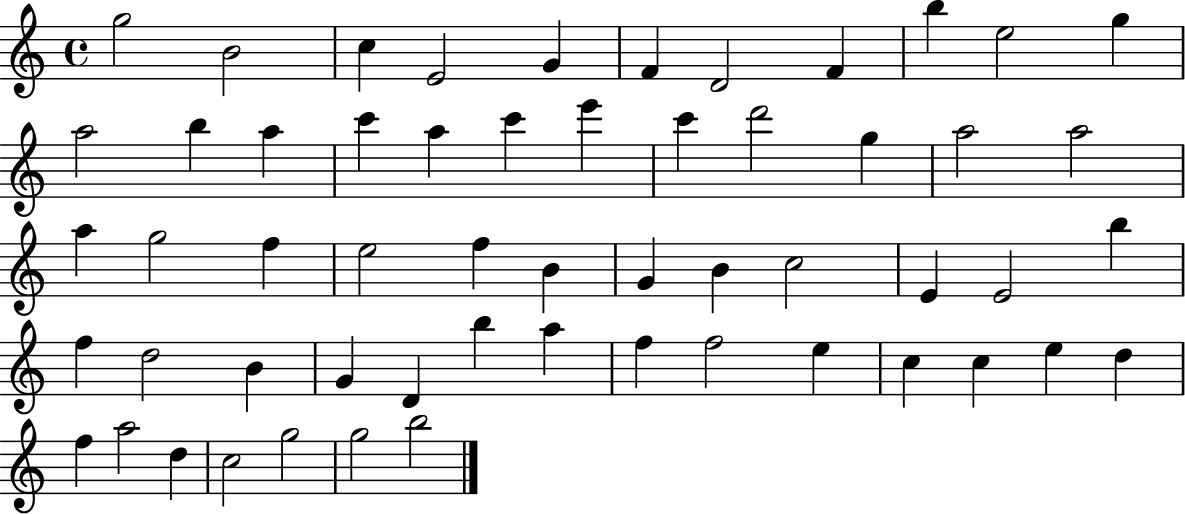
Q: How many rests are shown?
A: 0